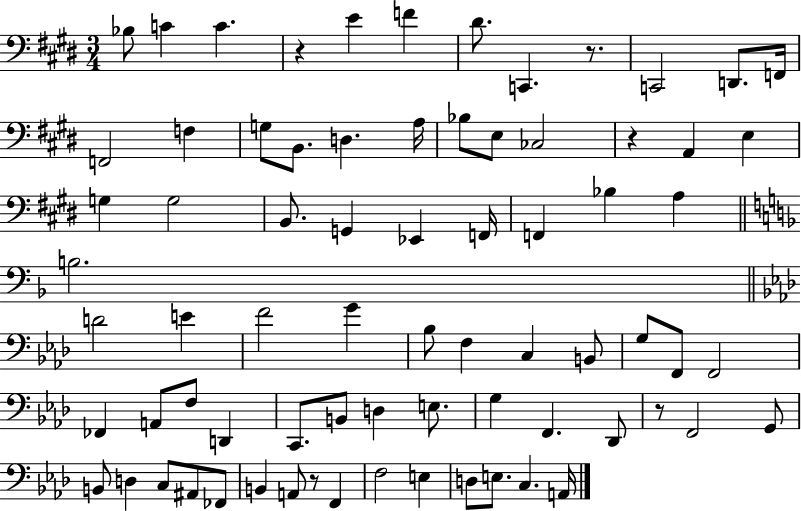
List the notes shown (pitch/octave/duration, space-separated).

Bb3/e C4/q C4/q. R/q E4/q F4/q D#4/e. C2/q. R/e. C2/h D2/e. F2/s F2/h F3/q G3/e B2/e. D3/q. A3/s Bb3/e E3/e Cb3/h R/q A2/q E3/q G3/q G3/h B2/e. G2/q Eb2/q F2/s F2/q Bb3/q A3/q B3/h. D4/h E4/q F4/h G4/q Bb3/e F3/q C3/q B2/e G3/e F2/e F2/h Fb2/q A2/e F3/e D2/q C2/e. B2/e D3/q E3/e. G3/q F2/q. Db2/e R/e F2/h G2/e B2/e D3/q C3/e A#2/e Fb2/e B2/q A2/e R/e F2/q F3/h E3/q D3/e E3/e. C3/q. A2/s